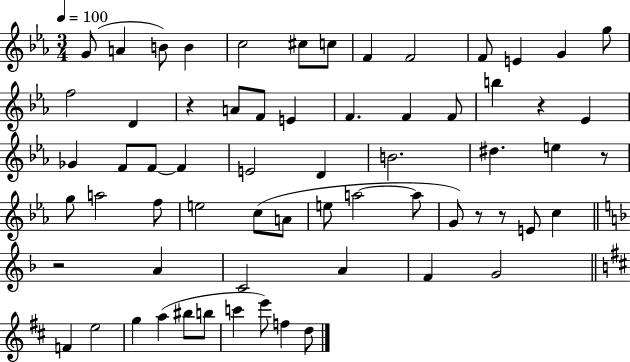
G4/e A4/q B4/e B4/q C5/h C#5/e C5/e F4/q F4/h F4/e E4/q G4/q G5/e F5/h D4/q R/q A4/e F4/e E4/q F4/q. F4/q F4/e B5/q R/q Eb4/q Gb4/q F4/e F4/e F4/q E4/h D4/q B4/h. D#5/q. E5/q R/e G5/e A5/h F5/e E5/h C5/e A4/e E5/e A5/h A5/e G4/e R/e R/e E4/e C5/q R/h A4/q C4/h A4/q F4/q G4/h F4/q E5/h G5/q A5/q B#5/e B5/e C6/q E6/e F5/q D5/e